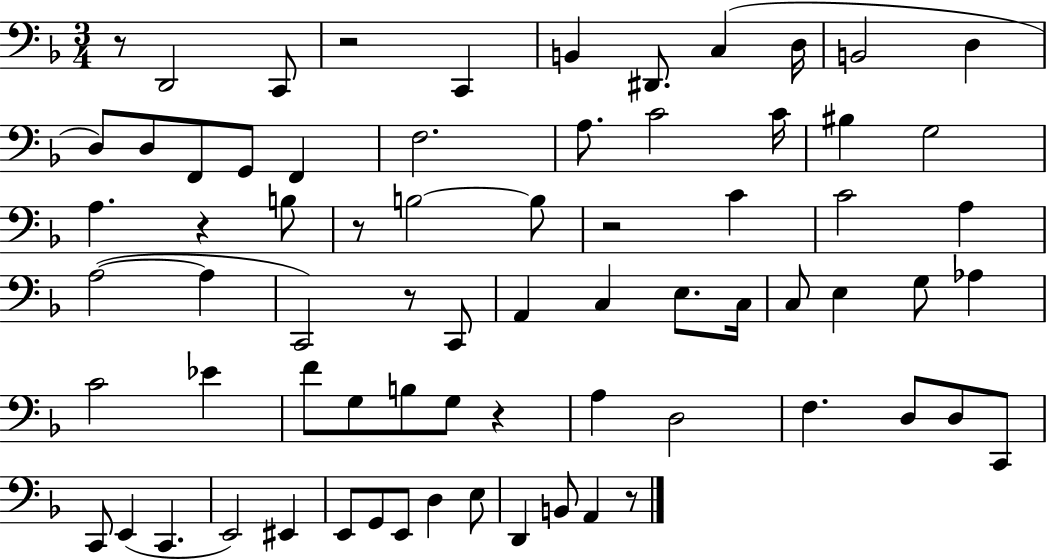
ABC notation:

X:1
T:
M:3/4
L:1/8
K:F clef=bass
z D,,4 C,, | z4 C,,2 | =B,,2 ^D,,3/2 (C,2 =D,/2 | =B,,4 D,2 |
D,) D, F,, G,, F,,2 | F,6 | A,3/2 C4 C/2 | ^B,2 G,4 |
A,3 z2 =B, | z =B,4- =B, | z4 C2 | C4 A,2 |
(A,4- A,2 | C,,4) z C,, | A,,2 C,2 E,3/2 C,/2 | C, E,2 G, _A,2 |
C4 _E2 | F G, =B, G, z2 | A,2 D,4 | F,3 D, D, C,, |
C,, (E,,2 C,,3 | E,,4) ^E,,2 | E,, G,, E,, D,2 E, | D,,2 =B,, A,,2 z |]